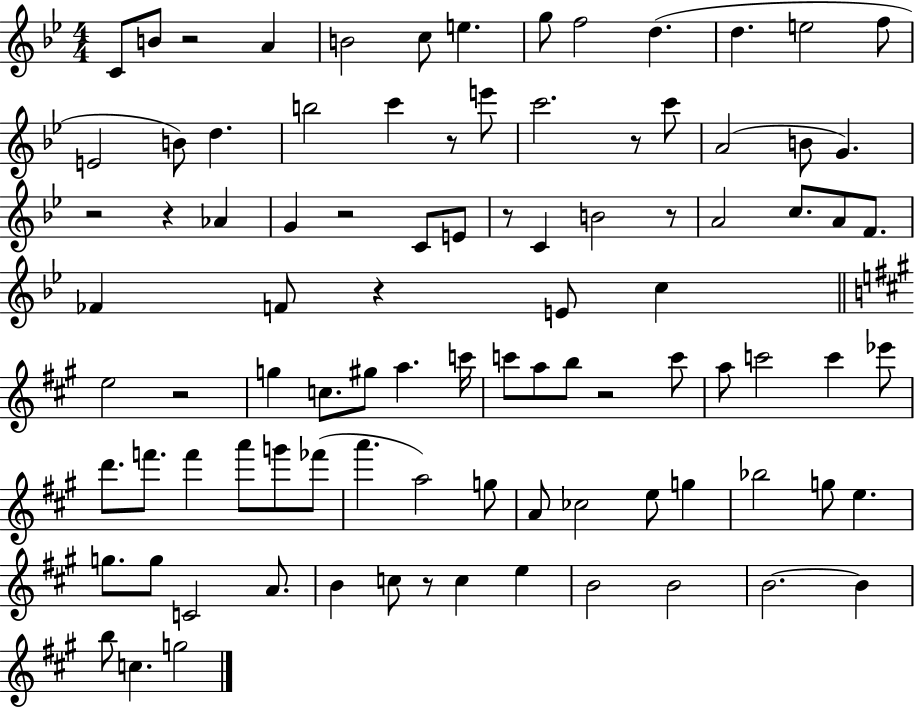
X:1
T:
M:4/4
L:1/8
K:Bb
C =B z4 A2 | =B4 c =e3 | g f4 (d3 | d3 =e4 f |
=E4 =B) d3 | =b4 c'2 z =e' | c'6 z c' | (A4 =B G3) |
z4 z2 _A2 | G2 z4 C =E | z C2 =B4 z | A4 c3/2 A F3/2 |
_F2 =F z2 =E c2 ||
K:A
e4 z4 | =g2 =c3/2 ^g a3 =c'/2 | =c' a b z4 =c' | a =c'4 =c'2 _e' |
d'3/2 =f'3/2 =f'2 a' =g' (_f' | a'3 a4) =g | A _c4 e =g2 | _b4 =g e3 |
=g3/2 =g =C4 A3/2 | B2 =c z =c2 e2 | B4 B4 | B6- B2 |
b =c3 =g4 |]